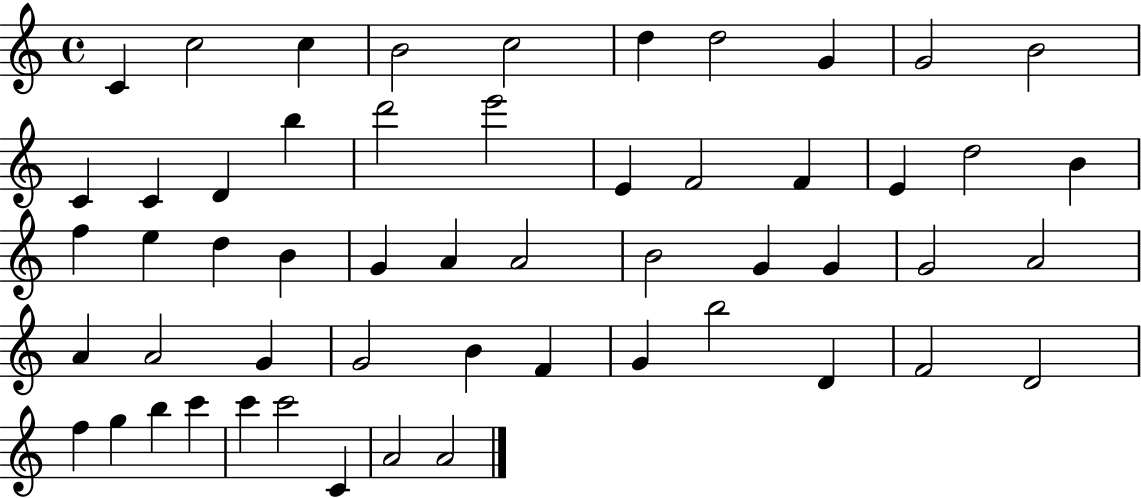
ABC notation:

X:1
T:
M:C
L:1/8
K:C
C2 c4 c2 | B4 c4 | d2 d4 G2 | G4 B4 |
C2 C2 D2 b2 | d'4 e'4 | E2 F4 F2 | E2 d4 B2 |
f2 e2 d2 B2 | G2 A2 A4 | B4 G2 G2 | G4 A4 |
A2 A4 G2 | G4 B2 F2 | G2 b4 D2 | F4 D4 |
f2 g2 b2 c'2 | c'2 c'4 C2 | A4 A4 |]